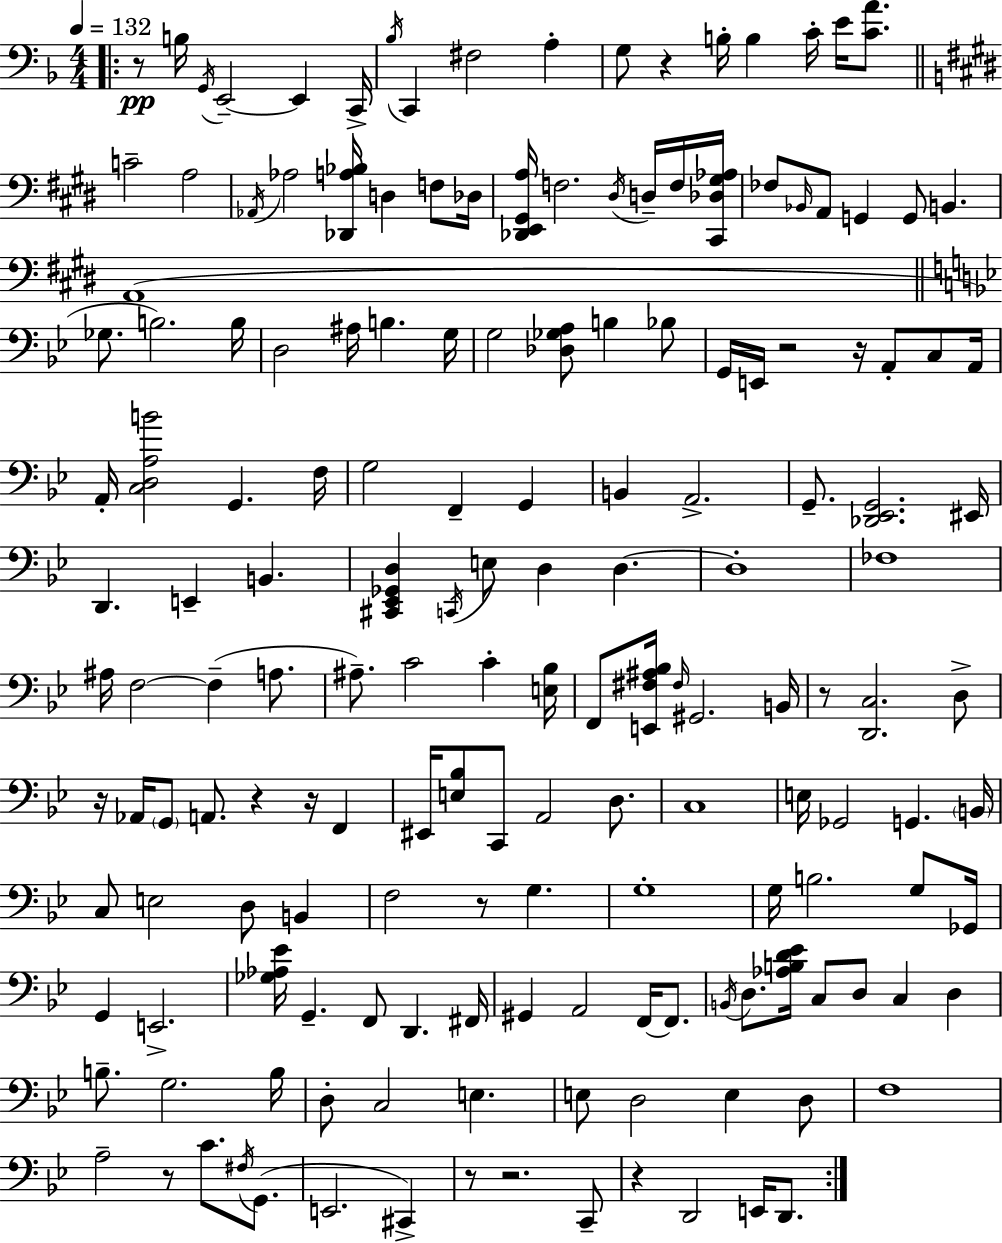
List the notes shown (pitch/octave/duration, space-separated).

R/e B3/s {G2/s} E2/h E2/q C2/s {Bb3/s} C2/q F#3/h A3/q G3/e R/q B3/s B3/q C4/s E4/s [C4,A4]/e. C4/h A3/h {Ab2/s} Ab3/h [Db2,A3,Bb3]/s D3/q F3/e Db3/s [Db2,E2,G#2,A3]/s F3/h. {D#3/s} D3/s F3/s [C#2,Db3,G#3,Ab3]/s Fb3/e {Bb2/s} A2/e G2/q G2/e B2/q. A2/w Gb3/e. B3/h. B3/s D3/h A#3/s B3/q. G3/s G3/h [Db3,Gb3,A3]/e B3/q Bb3/e G2/s E2/s R/h R/s A2/e C3/e A2/s A2/s [C3,D3,A3,B4]/h G2/q. F3/s G3/h F2/q G2/q B2/q A2/h. G2/e. [Db2,Eb2,G2]/h. E#2/s D2/q. E2/q B2/q. [C#2,Eb2,Gb2,D3]/q {C2/s} E3/e D3/q D3/q. D3/w Fb3/w A#3/s F3/h F3/q A3/e. A#3/e. C4/h C4/q [E3,Bb3]/s F2/e [E2,F#3,A#3,Bb3]/s {F#3/s} G#2/h. B2/s R/e [D2,C3]/h. D3/e R/s Ab2/s G2/e A2/e. R/q R/s F2/q E#2/s [E3,Bb3]/e C2/e A2/h D3/e. C3/w E3/s Gb2/h G2/q. B2/s C3/e E3/h D3/e B2/q F3/h R/e G3/q. G3/w G3/s B3/h. G3/e Gb2/s G2/q E2/h. [Gb3,Ab3,Eb4]/s G2/q. F2/e D2/q. F#2/s G#2/q A2/h F2/s F2/e. {B2/s} D3/e. [Ab3,B3,D4,Eb4]/s C3/e D3/e C3/q D3/q B3/e. G3/h. B3/s D3/e C3/h E3/q. E3/e D3/h E3/q D3/e F3/w A3/h R/e C4/e. {F#3/s} G2/e. E2/h. C#2/q R/e R/h. C2/e R/q D2/h E2/s D2/e.